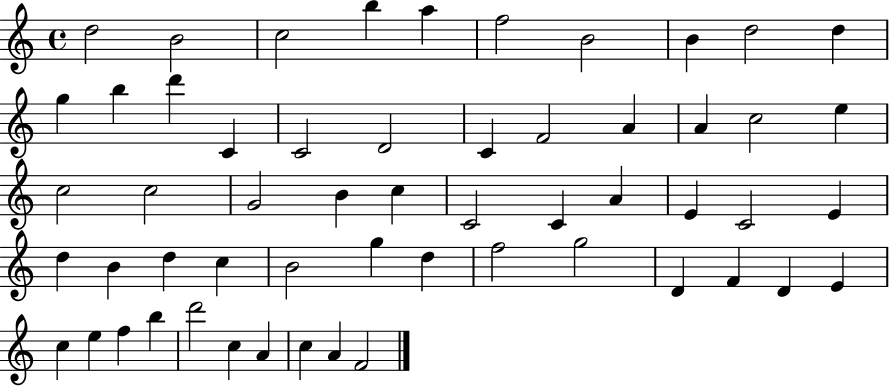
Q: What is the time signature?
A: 4/4